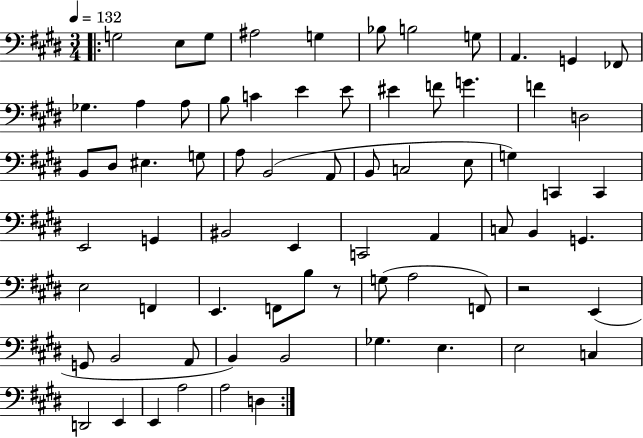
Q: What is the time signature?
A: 3/4